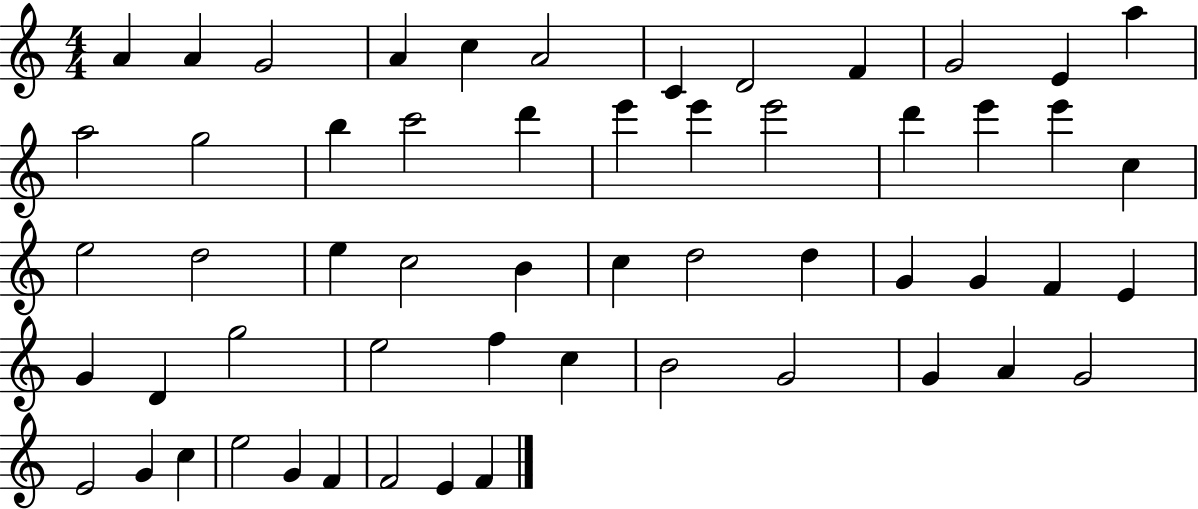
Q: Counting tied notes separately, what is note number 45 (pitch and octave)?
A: G4